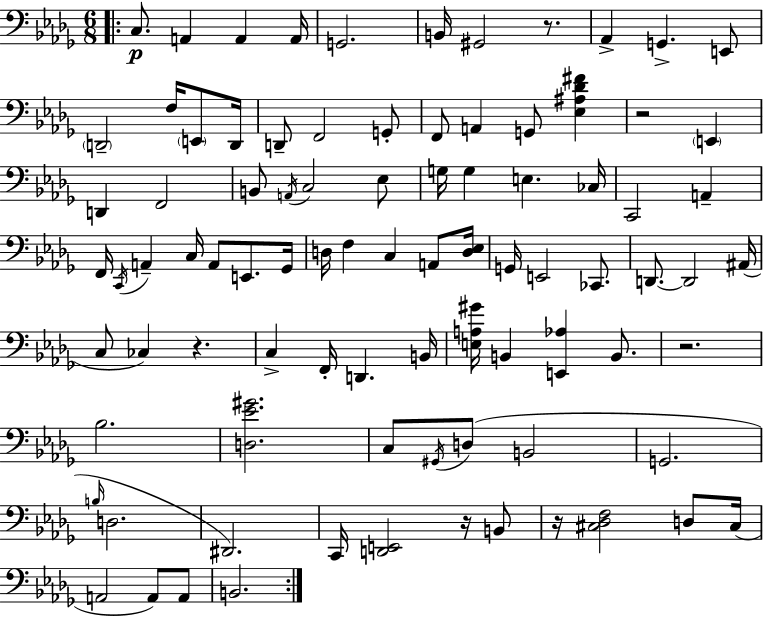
{
  \clef bass
  \numericTimeSignature
  \time 6/8
  \key bes \minor
  \repeat volta 2 { \bar ".|:" c8.\p a,4 a,4 a,16 | g,2. | b,16 gis,2 r8. | aes,4-> g,4.-> e,8 | \break \parenthesize d,2-- f16 \parenthesize e,8 d,16 | d,8-- f,2 g,8-. | f,8 a,4 g,8 <ees ais des' fis'>4 | r2 \parenthesize e,4 | \break d,4 f,2 | b,8 \acciaccatura { a,16 } c2 ees8 | g16 g4 e4. ces16 | c,2 a,4-- | \break f,16 \acciaccatura { c,16 } a,4-- c16 a,8 e,8. ges,16 | d16 f4 c4 a,8 <d ees>16 | g,16 e,2 ces,8. | d,8.~ d,2 ais,16( | \break c8 ces4) r4. | c4-> f,16-. d,4. b,16 | <e a gis'>16 b,4 <e, aes>4 b,8. | r2. | \break bes2. | <d ees' gis'>2. | c8 \acciaccatura { gis,16 } d8( b,2 | g,2. | \break \grace { b16 } d2. | dis,2.) | c,16 <d, e,>2 r16 b,8 | r16 <cis des f>2 d8 cis16( | \break a,2 a,8) a,8 | b,2. | }
}